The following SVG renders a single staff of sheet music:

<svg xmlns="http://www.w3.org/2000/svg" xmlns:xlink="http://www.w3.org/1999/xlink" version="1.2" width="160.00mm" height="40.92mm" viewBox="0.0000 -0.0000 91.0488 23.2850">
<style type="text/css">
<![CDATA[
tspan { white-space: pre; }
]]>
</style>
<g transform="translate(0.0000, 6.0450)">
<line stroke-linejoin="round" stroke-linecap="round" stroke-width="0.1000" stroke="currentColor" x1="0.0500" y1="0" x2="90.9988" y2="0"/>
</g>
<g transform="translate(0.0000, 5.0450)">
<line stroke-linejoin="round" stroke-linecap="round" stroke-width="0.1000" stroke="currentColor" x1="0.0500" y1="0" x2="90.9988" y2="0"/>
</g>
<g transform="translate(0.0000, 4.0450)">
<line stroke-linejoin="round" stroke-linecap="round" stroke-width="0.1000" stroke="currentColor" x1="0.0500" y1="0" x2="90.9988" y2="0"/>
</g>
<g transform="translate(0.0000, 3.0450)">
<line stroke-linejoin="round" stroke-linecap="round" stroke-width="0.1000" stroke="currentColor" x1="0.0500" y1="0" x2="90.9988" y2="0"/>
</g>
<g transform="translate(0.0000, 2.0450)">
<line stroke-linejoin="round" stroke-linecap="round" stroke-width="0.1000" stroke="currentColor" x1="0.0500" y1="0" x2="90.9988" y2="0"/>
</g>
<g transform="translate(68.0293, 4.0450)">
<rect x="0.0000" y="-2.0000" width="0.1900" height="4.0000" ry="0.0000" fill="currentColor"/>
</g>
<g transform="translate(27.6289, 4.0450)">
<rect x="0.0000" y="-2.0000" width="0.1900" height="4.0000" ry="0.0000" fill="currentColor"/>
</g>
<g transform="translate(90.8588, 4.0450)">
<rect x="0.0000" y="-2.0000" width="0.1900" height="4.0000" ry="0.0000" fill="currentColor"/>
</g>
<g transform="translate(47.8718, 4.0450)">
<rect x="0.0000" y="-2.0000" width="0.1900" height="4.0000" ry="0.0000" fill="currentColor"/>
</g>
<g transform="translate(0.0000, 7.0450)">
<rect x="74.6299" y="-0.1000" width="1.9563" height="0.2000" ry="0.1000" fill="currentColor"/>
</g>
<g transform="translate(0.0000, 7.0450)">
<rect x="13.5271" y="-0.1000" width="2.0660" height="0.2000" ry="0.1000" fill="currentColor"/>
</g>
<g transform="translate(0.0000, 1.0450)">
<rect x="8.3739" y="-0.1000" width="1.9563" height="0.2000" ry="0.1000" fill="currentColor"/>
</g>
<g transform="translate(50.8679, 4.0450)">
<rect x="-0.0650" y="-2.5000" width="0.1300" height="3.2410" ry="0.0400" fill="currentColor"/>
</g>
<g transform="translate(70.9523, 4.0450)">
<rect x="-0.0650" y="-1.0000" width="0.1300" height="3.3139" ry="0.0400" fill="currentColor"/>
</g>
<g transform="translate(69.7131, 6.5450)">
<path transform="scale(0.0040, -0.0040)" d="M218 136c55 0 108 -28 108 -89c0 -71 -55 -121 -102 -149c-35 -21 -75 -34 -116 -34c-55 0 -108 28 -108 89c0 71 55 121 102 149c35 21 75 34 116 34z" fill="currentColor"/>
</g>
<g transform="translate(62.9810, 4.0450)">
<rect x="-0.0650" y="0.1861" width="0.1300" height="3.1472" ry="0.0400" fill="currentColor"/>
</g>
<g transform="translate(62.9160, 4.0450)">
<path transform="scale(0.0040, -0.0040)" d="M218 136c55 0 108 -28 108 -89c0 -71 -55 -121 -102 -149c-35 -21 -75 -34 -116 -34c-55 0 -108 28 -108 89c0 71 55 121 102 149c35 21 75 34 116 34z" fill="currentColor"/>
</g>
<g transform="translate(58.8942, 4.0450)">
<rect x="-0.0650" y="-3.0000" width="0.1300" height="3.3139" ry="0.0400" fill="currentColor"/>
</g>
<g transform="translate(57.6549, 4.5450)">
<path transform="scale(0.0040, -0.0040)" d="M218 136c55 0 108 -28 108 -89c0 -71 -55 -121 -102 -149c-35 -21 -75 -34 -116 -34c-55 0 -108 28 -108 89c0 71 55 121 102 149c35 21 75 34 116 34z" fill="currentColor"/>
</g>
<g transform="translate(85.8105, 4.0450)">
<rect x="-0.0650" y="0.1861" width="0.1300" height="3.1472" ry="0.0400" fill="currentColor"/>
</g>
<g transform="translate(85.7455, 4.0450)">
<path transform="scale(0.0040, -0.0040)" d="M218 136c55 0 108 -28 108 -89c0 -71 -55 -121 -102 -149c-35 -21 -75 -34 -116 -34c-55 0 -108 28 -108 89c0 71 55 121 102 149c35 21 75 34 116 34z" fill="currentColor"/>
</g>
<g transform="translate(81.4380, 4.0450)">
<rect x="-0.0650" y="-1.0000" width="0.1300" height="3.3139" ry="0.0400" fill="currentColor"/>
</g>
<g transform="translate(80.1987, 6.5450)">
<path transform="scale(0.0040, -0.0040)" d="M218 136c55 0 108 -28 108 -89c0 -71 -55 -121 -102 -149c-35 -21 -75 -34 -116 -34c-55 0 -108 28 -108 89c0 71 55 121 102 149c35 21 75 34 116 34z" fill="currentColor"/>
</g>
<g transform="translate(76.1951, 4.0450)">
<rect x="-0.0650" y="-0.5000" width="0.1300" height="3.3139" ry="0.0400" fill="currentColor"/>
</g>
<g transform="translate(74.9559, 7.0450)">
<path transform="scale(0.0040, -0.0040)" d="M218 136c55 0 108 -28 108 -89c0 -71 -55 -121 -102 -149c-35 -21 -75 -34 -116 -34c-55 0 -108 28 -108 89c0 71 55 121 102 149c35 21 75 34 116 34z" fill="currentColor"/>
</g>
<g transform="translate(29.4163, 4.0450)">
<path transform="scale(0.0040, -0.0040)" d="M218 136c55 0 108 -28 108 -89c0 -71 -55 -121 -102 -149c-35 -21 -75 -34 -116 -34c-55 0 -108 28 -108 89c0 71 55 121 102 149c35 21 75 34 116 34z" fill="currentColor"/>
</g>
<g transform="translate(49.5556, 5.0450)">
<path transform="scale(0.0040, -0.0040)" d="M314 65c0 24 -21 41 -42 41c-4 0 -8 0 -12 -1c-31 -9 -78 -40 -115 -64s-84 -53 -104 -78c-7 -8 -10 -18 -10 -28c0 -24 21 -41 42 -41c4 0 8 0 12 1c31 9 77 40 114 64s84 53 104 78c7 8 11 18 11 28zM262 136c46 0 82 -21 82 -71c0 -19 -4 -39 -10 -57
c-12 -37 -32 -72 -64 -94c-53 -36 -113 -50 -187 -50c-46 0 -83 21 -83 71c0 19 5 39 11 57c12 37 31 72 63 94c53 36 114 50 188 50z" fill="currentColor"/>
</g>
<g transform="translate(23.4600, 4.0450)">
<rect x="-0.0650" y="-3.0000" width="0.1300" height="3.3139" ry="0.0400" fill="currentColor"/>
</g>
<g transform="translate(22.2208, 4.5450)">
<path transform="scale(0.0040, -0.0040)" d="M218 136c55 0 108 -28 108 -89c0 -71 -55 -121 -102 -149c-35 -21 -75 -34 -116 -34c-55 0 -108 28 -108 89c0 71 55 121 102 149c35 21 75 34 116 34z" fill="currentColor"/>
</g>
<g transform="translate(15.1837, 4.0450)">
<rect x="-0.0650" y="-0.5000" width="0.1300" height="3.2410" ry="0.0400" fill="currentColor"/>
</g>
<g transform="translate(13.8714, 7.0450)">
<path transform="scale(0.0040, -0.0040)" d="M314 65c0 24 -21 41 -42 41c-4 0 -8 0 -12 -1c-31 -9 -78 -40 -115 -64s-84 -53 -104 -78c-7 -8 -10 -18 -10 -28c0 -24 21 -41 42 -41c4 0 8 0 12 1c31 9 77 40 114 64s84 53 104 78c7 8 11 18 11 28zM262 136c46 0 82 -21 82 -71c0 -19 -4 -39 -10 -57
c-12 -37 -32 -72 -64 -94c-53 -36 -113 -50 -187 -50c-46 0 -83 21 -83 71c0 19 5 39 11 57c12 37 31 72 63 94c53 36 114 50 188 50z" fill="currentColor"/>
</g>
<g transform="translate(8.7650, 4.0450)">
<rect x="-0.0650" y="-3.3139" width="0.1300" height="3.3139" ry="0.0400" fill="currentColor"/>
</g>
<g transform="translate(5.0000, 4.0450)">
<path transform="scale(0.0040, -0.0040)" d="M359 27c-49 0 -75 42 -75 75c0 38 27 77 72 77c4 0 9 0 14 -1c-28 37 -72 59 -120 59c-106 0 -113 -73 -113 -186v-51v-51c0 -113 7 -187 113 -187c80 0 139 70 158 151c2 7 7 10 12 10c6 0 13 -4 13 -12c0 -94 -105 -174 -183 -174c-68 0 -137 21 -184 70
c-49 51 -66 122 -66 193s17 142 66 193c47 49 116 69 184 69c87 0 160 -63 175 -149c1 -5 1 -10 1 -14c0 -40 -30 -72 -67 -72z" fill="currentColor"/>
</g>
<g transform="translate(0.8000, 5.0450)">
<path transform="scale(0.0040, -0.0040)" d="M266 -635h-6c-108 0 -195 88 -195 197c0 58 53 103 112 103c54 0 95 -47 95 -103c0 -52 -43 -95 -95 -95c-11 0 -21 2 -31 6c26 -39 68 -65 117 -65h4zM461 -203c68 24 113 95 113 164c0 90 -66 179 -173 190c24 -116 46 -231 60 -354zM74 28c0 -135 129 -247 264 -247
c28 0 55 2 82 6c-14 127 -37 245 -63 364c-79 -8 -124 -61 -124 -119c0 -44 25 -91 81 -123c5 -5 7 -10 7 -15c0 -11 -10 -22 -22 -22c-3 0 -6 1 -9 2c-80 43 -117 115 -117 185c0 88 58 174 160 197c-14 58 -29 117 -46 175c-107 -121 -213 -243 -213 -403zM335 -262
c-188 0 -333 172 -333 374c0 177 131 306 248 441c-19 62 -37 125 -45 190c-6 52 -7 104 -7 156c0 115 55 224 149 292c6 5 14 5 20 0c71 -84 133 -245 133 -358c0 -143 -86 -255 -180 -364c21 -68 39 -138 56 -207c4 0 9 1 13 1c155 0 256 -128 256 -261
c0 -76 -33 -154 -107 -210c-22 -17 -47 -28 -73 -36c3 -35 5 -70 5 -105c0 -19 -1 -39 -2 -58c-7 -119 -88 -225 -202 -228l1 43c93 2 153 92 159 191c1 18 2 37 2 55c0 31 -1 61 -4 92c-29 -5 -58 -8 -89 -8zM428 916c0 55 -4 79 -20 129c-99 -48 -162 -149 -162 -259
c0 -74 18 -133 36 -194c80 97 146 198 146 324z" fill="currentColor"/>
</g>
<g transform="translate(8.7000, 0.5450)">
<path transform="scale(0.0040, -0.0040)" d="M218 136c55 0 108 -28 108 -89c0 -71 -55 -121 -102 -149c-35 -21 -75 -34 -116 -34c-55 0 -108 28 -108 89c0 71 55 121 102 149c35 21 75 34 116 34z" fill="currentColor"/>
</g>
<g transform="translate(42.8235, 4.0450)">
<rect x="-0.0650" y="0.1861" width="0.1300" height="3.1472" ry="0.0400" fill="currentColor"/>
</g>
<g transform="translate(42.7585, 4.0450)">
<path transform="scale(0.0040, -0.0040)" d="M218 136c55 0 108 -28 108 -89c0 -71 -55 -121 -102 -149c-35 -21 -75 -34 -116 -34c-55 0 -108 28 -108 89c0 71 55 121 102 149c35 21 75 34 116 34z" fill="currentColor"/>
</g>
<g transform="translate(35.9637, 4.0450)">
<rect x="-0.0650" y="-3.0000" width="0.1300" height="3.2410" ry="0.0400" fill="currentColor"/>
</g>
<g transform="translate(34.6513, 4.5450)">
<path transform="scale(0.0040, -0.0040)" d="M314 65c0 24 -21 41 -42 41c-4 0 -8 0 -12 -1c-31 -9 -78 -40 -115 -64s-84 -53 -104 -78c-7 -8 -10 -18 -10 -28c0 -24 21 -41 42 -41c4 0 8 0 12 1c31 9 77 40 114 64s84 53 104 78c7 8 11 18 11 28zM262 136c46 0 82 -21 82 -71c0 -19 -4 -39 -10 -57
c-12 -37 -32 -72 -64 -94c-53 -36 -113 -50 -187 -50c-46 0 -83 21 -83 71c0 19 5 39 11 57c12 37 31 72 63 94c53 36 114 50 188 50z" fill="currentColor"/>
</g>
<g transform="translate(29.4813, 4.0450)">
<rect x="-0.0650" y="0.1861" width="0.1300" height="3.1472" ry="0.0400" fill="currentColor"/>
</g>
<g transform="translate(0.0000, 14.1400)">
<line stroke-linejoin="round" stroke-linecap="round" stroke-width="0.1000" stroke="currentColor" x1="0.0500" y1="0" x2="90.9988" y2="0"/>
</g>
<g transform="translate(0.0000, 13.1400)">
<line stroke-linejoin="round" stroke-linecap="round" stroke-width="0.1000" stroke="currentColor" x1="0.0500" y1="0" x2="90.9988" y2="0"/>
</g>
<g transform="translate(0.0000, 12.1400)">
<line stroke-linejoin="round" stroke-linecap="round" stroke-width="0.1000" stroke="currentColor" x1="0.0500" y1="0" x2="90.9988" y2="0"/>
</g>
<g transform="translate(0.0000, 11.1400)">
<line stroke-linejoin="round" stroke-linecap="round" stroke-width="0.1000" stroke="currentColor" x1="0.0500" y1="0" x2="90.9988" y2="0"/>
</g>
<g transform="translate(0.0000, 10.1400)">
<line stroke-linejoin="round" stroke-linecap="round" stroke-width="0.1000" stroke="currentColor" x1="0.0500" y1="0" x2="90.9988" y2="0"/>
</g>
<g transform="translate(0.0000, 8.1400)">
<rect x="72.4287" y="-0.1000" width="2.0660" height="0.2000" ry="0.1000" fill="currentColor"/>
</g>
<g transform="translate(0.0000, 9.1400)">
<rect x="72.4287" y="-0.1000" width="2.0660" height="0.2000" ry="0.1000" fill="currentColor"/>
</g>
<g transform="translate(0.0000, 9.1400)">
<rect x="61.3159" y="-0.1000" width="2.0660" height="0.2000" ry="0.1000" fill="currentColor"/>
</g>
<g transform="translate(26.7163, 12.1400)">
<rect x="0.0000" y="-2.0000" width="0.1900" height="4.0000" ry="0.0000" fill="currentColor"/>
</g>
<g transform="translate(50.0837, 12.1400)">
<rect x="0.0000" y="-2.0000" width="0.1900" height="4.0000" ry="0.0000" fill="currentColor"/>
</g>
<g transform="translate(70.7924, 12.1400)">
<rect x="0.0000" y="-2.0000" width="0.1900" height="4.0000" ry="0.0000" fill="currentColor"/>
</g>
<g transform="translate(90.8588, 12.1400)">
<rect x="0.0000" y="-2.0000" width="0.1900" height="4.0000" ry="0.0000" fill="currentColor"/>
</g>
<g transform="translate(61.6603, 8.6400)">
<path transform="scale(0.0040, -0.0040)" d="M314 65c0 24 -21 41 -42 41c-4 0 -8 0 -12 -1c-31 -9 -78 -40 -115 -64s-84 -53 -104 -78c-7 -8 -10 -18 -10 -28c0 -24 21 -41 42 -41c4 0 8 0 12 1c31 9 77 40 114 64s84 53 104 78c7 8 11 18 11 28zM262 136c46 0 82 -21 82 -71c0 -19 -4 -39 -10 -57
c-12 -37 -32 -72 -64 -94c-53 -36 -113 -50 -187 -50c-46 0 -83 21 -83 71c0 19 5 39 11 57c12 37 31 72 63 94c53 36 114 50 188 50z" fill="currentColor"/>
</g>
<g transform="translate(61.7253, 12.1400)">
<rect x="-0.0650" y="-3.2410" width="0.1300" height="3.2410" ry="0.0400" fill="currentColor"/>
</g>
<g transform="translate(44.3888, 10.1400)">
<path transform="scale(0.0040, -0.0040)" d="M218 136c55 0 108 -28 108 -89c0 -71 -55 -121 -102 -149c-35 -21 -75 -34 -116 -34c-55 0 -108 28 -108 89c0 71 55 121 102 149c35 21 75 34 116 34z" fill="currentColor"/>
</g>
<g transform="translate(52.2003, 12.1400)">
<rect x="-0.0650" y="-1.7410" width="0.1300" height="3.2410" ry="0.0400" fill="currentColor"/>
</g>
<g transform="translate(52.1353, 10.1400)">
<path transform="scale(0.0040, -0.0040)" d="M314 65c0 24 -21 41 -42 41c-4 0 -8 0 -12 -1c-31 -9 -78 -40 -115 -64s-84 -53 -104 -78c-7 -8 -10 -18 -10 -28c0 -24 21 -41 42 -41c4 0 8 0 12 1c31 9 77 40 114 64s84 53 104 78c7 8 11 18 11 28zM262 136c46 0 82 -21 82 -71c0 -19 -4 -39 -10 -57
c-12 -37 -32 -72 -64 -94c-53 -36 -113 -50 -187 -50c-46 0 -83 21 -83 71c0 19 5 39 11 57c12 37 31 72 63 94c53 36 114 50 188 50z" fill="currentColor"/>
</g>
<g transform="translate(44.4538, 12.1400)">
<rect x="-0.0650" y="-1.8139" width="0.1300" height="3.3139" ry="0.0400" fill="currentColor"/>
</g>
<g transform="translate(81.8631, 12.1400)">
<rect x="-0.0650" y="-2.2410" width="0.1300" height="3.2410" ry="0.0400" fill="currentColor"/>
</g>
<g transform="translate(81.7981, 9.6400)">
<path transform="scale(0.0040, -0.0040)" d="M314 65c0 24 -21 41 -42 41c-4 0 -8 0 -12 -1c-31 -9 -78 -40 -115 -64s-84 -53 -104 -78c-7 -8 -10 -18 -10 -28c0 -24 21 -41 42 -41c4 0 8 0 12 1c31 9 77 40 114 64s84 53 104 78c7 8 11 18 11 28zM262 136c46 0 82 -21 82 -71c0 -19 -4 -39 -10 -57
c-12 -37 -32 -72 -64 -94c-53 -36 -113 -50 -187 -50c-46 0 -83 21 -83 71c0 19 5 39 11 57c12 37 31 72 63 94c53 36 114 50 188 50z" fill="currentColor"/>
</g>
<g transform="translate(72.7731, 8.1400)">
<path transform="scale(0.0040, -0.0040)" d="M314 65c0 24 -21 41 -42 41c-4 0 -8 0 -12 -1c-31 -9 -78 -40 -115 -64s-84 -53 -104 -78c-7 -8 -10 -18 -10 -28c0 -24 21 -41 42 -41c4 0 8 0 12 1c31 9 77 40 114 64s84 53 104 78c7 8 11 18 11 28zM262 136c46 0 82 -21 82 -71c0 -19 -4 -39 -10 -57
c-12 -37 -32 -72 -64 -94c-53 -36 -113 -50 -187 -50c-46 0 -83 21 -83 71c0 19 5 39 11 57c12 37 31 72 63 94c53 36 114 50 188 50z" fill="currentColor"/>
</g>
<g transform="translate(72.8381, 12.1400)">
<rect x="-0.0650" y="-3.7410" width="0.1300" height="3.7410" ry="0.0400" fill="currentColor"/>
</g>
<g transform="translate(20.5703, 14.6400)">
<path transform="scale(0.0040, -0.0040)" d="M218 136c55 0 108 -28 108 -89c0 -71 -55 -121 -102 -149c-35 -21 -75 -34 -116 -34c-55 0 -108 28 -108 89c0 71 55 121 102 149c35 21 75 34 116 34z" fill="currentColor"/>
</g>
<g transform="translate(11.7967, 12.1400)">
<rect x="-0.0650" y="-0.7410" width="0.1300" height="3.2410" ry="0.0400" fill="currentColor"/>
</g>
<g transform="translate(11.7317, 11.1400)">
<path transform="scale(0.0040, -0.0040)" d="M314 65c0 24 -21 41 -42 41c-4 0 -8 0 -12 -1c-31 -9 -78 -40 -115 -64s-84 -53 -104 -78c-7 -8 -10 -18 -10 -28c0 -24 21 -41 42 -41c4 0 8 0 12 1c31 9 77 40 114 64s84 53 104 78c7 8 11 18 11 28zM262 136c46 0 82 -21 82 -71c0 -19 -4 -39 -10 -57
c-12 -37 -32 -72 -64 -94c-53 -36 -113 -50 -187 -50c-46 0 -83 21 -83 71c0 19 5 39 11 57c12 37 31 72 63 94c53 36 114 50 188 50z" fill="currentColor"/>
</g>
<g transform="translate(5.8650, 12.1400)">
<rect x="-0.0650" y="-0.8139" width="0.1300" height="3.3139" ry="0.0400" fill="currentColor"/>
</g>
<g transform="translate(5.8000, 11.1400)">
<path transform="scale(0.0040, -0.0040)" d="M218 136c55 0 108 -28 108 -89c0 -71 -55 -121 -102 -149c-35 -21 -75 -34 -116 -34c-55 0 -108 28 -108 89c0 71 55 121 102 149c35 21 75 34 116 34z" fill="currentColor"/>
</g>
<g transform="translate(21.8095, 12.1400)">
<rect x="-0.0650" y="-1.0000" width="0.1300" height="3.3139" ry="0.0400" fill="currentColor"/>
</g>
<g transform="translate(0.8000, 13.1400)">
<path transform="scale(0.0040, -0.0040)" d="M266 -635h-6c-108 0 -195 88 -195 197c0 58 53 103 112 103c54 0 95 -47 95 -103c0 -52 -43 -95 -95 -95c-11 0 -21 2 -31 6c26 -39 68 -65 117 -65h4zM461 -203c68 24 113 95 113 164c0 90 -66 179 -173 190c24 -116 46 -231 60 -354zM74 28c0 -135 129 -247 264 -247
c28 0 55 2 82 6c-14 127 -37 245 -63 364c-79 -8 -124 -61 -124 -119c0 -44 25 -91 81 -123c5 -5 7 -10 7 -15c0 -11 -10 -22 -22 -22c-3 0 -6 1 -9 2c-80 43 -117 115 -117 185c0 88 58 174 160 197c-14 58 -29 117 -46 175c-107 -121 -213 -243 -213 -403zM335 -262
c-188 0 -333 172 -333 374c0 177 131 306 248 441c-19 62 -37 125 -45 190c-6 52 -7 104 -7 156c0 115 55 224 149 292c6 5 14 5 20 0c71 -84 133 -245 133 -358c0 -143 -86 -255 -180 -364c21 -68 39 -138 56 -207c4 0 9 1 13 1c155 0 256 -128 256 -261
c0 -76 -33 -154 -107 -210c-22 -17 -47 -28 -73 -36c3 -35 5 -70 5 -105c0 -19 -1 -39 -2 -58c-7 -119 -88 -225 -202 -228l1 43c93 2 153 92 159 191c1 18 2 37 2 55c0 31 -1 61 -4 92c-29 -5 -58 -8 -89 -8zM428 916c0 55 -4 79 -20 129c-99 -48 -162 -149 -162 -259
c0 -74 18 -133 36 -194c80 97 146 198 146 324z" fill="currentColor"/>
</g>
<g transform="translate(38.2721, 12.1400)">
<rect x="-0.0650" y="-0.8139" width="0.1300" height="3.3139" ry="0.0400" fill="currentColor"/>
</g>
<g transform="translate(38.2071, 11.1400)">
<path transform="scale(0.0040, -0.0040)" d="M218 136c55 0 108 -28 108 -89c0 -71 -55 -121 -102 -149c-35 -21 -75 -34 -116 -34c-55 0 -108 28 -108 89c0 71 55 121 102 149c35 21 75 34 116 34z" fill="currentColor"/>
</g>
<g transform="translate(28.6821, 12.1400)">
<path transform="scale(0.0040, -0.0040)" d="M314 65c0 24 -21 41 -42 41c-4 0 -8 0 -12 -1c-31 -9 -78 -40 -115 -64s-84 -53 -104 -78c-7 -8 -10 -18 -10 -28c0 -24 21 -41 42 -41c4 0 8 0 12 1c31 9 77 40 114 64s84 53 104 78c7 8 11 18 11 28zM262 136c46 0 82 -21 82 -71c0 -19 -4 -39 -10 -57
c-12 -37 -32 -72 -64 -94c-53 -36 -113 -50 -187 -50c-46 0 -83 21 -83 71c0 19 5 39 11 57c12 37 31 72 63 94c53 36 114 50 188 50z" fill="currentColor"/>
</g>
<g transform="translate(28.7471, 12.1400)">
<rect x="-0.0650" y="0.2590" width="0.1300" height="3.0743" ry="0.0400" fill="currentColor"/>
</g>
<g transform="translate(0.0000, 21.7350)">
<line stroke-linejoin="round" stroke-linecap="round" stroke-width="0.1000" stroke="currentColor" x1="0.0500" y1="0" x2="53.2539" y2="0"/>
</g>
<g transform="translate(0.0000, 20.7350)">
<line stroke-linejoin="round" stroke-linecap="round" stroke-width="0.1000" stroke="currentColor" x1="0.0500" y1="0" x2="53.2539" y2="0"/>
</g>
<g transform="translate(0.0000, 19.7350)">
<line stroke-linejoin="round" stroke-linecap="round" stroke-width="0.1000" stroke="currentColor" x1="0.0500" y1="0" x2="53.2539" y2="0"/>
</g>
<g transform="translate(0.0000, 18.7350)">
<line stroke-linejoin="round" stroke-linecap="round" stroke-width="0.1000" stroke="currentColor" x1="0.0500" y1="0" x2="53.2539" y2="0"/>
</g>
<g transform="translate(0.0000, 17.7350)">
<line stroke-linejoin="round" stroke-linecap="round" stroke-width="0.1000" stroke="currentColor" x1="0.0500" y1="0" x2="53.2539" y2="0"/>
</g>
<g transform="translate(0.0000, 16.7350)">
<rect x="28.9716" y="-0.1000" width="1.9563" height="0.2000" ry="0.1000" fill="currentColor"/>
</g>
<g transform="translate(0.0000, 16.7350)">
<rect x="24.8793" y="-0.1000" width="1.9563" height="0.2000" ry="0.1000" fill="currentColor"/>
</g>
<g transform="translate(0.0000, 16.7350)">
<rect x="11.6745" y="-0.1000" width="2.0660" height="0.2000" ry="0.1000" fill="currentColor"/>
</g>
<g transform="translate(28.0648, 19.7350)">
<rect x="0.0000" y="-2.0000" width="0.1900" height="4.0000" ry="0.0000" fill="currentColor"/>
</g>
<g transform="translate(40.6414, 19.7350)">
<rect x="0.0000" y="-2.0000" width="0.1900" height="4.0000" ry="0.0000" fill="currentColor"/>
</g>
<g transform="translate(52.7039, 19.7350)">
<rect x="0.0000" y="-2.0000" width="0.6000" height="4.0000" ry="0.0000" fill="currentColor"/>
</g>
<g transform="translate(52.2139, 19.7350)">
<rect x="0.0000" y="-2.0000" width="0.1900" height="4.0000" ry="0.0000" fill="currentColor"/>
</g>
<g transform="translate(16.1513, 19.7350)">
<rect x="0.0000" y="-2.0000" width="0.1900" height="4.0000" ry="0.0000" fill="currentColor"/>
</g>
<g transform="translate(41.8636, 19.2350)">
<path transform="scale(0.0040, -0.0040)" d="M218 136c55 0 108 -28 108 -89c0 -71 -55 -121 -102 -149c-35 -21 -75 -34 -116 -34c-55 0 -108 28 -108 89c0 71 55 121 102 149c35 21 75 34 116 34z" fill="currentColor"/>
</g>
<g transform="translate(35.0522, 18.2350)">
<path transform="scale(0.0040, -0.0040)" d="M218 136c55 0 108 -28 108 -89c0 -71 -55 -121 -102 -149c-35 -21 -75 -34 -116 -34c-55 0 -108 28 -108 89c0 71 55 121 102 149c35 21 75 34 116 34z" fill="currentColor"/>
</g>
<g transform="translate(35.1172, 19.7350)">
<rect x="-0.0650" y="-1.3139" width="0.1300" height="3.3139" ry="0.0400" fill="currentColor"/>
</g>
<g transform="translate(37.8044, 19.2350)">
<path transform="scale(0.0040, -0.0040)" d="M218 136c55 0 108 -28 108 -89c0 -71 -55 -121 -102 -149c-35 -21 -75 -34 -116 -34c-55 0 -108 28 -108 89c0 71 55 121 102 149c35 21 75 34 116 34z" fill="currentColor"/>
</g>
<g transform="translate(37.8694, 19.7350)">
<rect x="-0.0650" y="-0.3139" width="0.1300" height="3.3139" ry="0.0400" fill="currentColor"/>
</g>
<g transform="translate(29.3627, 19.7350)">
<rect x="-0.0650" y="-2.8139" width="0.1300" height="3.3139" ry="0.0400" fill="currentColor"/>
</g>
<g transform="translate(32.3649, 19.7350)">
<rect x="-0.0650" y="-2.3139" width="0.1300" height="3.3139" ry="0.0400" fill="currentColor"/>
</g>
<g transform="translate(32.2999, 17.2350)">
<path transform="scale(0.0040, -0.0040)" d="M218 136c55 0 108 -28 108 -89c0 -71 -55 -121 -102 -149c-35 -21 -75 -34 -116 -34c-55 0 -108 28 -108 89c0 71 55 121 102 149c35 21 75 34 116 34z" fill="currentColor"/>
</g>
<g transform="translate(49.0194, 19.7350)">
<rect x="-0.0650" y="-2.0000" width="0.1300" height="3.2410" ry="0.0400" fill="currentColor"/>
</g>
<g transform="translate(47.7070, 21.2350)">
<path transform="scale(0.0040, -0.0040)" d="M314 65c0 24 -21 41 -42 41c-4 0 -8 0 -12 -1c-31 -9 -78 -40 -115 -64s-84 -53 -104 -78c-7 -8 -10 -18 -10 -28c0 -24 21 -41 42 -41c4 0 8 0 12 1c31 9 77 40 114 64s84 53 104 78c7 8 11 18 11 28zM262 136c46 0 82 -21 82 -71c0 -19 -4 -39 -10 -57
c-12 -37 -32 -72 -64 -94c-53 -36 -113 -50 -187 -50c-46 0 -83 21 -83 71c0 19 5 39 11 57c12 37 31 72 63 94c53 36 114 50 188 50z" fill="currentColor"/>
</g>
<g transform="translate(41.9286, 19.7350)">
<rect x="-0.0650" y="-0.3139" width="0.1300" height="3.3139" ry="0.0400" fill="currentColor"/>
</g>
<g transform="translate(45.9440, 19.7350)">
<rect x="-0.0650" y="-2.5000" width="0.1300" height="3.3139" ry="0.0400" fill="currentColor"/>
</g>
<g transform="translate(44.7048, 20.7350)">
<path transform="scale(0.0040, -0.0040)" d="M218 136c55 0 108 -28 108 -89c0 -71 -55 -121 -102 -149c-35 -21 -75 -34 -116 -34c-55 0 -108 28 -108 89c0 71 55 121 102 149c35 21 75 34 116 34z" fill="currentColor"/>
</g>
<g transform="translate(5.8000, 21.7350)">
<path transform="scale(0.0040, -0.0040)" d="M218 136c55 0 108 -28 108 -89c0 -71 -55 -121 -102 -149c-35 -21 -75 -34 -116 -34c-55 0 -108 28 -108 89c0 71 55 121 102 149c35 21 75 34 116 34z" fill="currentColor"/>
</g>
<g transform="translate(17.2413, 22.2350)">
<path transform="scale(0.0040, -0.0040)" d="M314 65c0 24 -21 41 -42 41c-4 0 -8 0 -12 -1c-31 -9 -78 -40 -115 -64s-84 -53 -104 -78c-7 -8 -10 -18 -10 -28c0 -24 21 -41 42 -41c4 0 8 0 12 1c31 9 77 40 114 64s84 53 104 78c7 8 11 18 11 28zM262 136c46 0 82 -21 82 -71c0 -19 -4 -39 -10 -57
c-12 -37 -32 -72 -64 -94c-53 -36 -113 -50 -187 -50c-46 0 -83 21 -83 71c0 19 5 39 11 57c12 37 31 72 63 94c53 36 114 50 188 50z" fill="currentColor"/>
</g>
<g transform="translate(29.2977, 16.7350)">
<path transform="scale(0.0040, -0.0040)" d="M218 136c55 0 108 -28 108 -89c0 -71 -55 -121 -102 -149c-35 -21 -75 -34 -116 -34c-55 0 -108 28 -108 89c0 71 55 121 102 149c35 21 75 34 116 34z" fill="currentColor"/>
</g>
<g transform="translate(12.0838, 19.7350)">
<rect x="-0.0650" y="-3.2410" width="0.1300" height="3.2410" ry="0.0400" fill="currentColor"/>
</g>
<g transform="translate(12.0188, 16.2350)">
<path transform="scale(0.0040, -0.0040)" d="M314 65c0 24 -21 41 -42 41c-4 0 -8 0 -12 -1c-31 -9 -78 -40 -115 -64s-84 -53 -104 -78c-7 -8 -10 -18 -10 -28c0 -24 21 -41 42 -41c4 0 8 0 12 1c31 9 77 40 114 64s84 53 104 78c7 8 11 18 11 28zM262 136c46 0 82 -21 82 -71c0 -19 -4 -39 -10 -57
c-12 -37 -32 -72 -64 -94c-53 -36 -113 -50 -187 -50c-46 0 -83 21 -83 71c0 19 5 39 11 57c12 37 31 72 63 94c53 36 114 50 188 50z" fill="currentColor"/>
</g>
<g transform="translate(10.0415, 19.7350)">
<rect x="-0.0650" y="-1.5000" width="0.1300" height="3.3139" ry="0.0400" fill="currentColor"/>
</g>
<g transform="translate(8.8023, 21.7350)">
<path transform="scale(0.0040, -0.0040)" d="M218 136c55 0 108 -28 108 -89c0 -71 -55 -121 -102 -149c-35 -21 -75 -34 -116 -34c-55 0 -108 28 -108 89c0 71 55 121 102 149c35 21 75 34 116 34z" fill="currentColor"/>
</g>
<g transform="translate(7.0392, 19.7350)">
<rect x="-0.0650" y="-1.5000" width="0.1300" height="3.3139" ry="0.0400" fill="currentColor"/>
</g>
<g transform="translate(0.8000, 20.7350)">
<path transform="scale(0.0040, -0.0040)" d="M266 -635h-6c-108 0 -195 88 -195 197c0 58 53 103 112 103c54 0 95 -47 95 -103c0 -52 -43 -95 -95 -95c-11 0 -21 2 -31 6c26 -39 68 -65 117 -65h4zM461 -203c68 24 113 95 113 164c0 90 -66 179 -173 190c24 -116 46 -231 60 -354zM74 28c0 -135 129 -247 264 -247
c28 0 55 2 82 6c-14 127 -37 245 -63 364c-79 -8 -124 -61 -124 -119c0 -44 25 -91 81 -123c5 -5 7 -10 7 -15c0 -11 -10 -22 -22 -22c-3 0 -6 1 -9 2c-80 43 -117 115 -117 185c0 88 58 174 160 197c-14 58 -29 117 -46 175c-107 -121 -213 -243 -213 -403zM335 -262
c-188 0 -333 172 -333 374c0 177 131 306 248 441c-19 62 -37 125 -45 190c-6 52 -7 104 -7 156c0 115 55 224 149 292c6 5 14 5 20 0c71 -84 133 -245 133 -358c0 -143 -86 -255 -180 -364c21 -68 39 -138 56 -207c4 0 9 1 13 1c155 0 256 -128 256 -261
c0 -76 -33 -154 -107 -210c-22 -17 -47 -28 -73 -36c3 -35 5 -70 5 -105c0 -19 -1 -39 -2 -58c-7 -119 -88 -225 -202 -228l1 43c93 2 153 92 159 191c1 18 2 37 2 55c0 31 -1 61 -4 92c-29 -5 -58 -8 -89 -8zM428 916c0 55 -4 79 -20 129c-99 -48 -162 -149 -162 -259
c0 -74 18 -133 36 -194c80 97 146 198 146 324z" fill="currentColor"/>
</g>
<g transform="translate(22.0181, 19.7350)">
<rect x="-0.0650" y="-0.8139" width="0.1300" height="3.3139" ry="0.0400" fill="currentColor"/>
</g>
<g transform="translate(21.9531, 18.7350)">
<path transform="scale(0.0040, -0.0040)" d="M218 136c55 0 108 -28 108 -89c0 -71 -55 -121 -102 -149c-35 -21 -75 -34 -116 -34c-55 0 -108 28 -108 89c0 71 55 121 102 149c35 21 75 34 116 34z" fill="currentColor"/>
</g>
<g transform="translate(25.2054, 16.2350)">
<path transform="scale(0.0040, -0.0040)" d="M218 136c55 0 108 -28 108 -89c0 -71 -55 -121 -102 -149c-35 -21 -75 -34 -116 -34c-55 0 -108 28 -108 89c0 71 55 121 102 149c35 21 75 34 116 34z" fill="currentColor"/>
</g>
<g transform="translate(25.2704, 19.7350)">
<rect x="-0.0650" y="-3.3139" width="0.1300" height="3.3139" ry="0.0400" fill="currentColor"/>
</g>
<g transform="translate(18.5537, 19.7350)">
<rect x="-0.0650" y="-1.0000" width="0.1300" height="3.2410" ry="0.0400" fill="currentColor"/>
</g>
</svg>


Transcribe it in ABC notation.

X:1
T:
M:C
L:1/8
K:C
b2 C4 A2 | B2 A4 B2 | G4 A2 B2 | D2 C2 D2 B2 |
d2 d4 D2 | B4 d2 f2 | f4 b4 | c'4 g4 |
E2 E2 b4 | D4 d2 b2 | a2 g2 e2 c2 | c2 G2 F4 |]